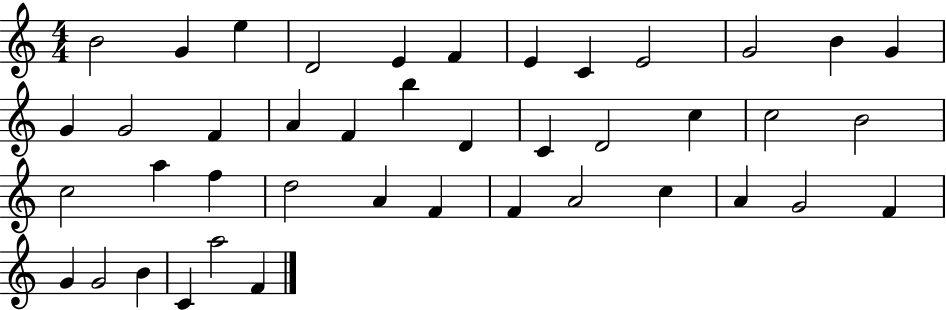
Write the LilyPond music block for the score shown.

{
  \clef treble
  \numericTimeSignature
  \time 4/4
  \key c \major
  b'2 g'4 e''4 | d'2 e'4 f'4 | e'4 c'4 e'2 | g'2 b'4 g'4 | \break g'4 g'2 f'4 | a'4 f'4 b''4 d'4 | c'4 d'2 c''4 | c''2 b'2 | \break c''2 a''4 f''4 | d''2 a'4 f'4 | f'4 a'2 c''4 | a'4 g'2 f'4 | \break g'4 g'2 b'4 | c'4 a''2 f'4 | \bar "|."
}